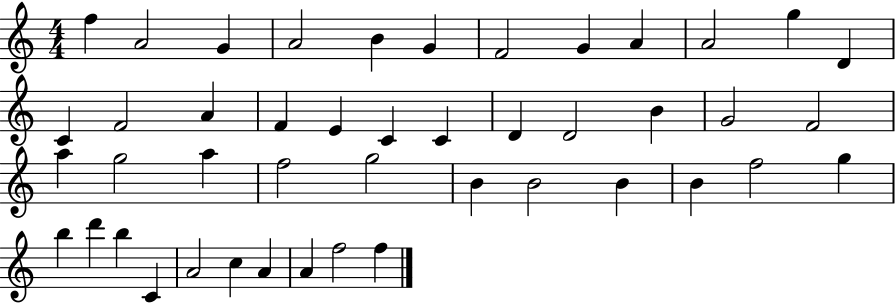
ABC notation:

X:1
T:
M:4/4
L:1/8
K:C
f2 A4 G2 | A4 B2 G2 | F4 G2 A2 | A4 g2 D2 |
C2 F4 A2 | F2 E2 C2 C2 | D2 D4 B2 | G4 F4 |
a2 g4 a2 | f4 g4 | B2 B4 B2 | B2 f4 g2 |
b2 d'2 b2 C2 | A4 c2 A2 | A2 f4 f2 |]